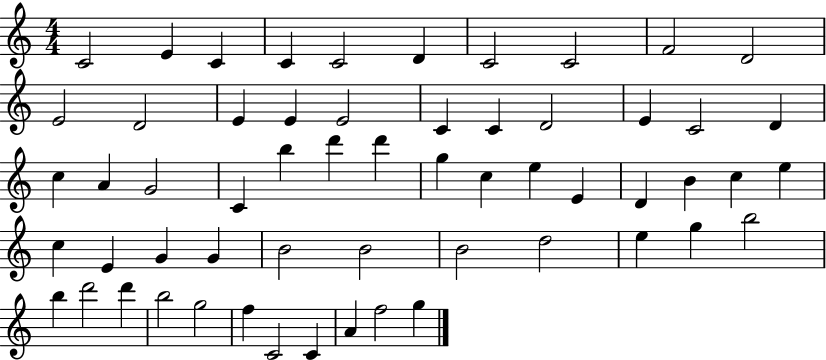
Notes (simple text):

C4/h E4/q C4/q C4/q C4/h D4/q C4/h C4/h F4/h D4/h E4/h D4/h E4/q E4/q E4/h C4/q C4/q D4/h E4/q C4/h D4/q C5/q A4/q G4/h C4/q B5/q D6/q D6/q G5/q C5/q E5/q E4/q D4/q B4/q C5/q E5/q C5/q E4/q G4/q G4/q B4/h B4/h B4/h D5/h E5/q G5/q B5/h B5/q D6/h D6/q B5/h G5/h F5/q C4/h C4/q A4/q F5/h G5/q